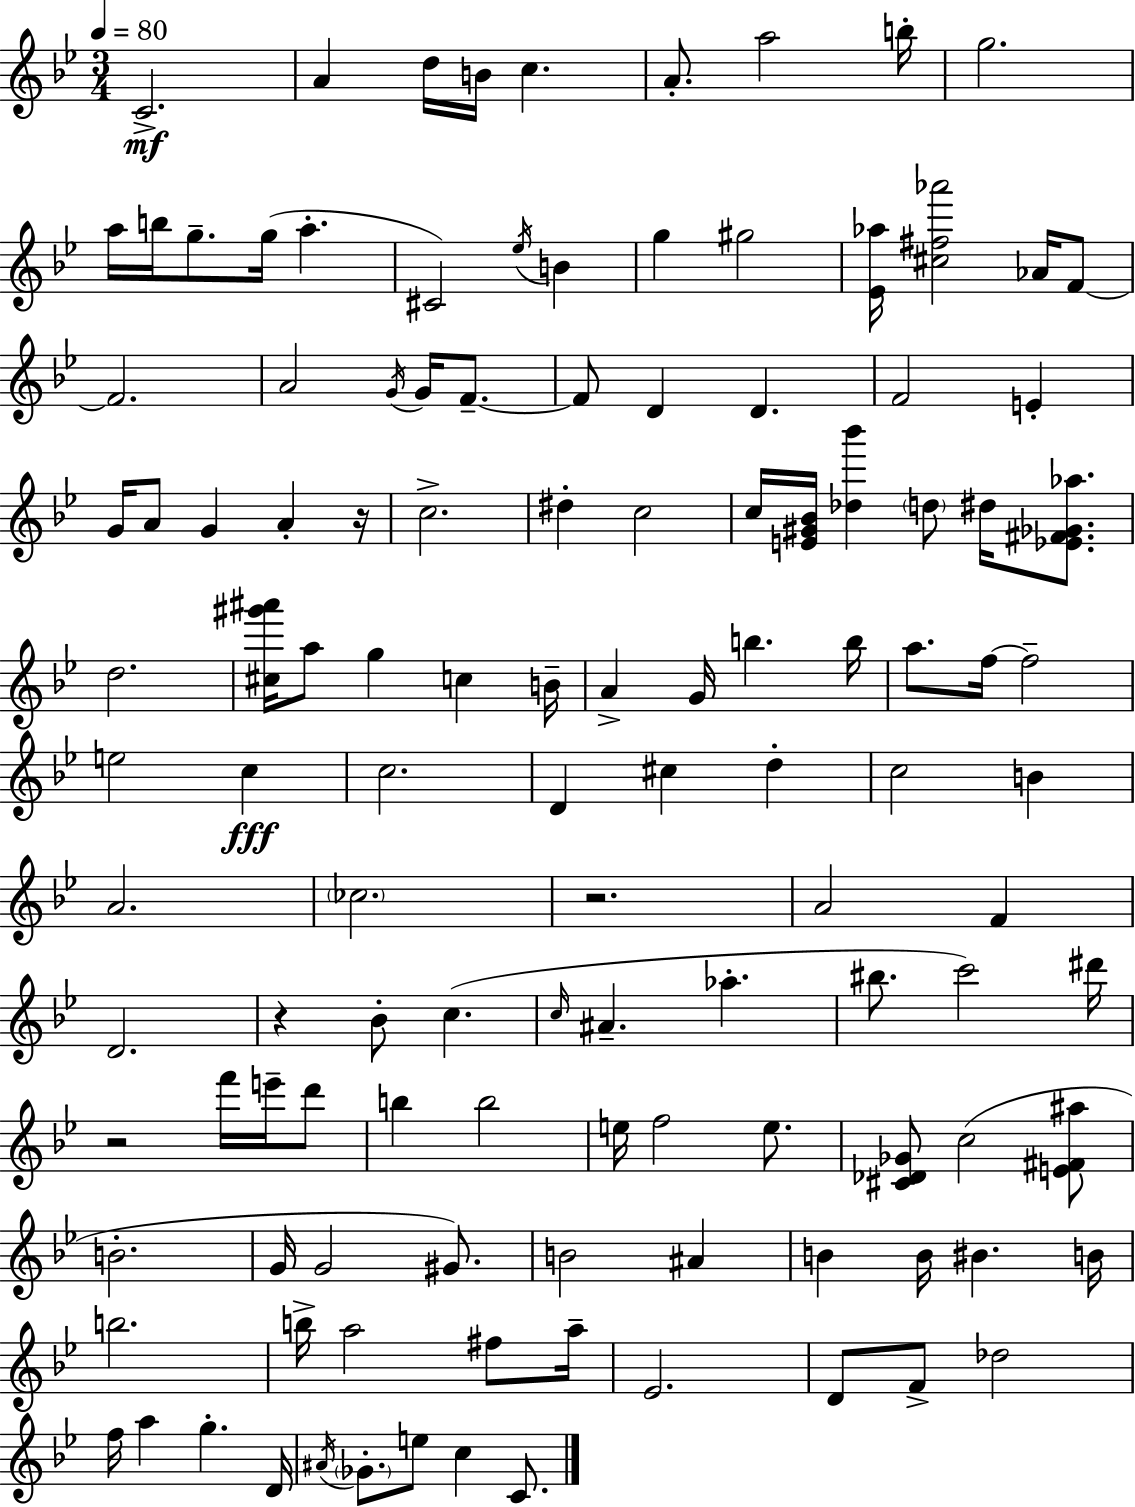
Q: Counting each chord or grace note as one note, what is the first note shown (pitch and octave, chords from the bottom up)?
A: C4